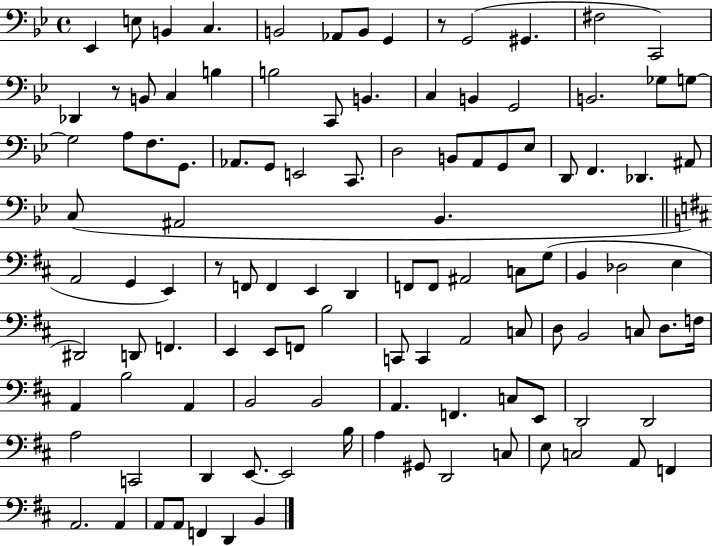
Eb2/q E3/e B2/q C3/q. B2/h Ab2/e B2/e G2/q R/e G2/h G#2/q. F#3/h C2/h Db2/q R/e B2/e C3/q B3/q B3/h C2/e B2/q. C3/q B2/q G2/h B2/h. Gb3/e G3/e G3/h A3/e F3/e. G2/e. Ab2/e. G2/e E2/h C2/e. D3/h B2/e A2/e G2/e Eb3/e D2/e F2/q. Db2/q. A#2/e C3/e A#2/h Bb2/q. A2/h G2/q E2/q R/e F2/e F2/q E2/q D2/q F2/e F2/e A#2/h C3/e G3/e B2/q Db3/h E3/q D#2/h D2/e F2/q. E2/q E2/e F2/e B3/h C2/e C2/q A2/h C3/e D3/e B2/h C3/e D3/e. F3/s A2/q B3/h A2/q B2/h B2/h A2/q. F2/q. C3/e E2/e D2/h D2/h A3/h C2/h D2/q E2/e. E2/h B3/s A3/q G#2/e D2/h C3/e E3/e C3/h A2/e F2/q A2/h. A2/q A2/e A2/e F2/q D2/q B2/q